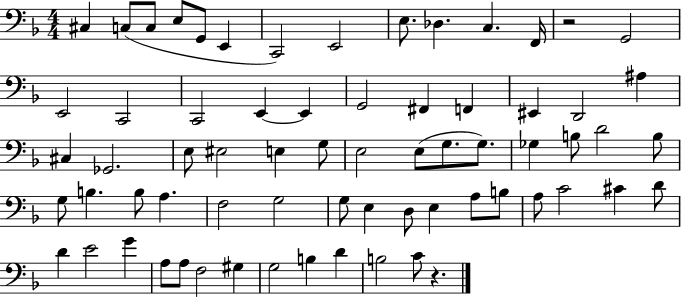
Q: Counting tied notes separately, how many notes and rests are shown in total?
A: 68